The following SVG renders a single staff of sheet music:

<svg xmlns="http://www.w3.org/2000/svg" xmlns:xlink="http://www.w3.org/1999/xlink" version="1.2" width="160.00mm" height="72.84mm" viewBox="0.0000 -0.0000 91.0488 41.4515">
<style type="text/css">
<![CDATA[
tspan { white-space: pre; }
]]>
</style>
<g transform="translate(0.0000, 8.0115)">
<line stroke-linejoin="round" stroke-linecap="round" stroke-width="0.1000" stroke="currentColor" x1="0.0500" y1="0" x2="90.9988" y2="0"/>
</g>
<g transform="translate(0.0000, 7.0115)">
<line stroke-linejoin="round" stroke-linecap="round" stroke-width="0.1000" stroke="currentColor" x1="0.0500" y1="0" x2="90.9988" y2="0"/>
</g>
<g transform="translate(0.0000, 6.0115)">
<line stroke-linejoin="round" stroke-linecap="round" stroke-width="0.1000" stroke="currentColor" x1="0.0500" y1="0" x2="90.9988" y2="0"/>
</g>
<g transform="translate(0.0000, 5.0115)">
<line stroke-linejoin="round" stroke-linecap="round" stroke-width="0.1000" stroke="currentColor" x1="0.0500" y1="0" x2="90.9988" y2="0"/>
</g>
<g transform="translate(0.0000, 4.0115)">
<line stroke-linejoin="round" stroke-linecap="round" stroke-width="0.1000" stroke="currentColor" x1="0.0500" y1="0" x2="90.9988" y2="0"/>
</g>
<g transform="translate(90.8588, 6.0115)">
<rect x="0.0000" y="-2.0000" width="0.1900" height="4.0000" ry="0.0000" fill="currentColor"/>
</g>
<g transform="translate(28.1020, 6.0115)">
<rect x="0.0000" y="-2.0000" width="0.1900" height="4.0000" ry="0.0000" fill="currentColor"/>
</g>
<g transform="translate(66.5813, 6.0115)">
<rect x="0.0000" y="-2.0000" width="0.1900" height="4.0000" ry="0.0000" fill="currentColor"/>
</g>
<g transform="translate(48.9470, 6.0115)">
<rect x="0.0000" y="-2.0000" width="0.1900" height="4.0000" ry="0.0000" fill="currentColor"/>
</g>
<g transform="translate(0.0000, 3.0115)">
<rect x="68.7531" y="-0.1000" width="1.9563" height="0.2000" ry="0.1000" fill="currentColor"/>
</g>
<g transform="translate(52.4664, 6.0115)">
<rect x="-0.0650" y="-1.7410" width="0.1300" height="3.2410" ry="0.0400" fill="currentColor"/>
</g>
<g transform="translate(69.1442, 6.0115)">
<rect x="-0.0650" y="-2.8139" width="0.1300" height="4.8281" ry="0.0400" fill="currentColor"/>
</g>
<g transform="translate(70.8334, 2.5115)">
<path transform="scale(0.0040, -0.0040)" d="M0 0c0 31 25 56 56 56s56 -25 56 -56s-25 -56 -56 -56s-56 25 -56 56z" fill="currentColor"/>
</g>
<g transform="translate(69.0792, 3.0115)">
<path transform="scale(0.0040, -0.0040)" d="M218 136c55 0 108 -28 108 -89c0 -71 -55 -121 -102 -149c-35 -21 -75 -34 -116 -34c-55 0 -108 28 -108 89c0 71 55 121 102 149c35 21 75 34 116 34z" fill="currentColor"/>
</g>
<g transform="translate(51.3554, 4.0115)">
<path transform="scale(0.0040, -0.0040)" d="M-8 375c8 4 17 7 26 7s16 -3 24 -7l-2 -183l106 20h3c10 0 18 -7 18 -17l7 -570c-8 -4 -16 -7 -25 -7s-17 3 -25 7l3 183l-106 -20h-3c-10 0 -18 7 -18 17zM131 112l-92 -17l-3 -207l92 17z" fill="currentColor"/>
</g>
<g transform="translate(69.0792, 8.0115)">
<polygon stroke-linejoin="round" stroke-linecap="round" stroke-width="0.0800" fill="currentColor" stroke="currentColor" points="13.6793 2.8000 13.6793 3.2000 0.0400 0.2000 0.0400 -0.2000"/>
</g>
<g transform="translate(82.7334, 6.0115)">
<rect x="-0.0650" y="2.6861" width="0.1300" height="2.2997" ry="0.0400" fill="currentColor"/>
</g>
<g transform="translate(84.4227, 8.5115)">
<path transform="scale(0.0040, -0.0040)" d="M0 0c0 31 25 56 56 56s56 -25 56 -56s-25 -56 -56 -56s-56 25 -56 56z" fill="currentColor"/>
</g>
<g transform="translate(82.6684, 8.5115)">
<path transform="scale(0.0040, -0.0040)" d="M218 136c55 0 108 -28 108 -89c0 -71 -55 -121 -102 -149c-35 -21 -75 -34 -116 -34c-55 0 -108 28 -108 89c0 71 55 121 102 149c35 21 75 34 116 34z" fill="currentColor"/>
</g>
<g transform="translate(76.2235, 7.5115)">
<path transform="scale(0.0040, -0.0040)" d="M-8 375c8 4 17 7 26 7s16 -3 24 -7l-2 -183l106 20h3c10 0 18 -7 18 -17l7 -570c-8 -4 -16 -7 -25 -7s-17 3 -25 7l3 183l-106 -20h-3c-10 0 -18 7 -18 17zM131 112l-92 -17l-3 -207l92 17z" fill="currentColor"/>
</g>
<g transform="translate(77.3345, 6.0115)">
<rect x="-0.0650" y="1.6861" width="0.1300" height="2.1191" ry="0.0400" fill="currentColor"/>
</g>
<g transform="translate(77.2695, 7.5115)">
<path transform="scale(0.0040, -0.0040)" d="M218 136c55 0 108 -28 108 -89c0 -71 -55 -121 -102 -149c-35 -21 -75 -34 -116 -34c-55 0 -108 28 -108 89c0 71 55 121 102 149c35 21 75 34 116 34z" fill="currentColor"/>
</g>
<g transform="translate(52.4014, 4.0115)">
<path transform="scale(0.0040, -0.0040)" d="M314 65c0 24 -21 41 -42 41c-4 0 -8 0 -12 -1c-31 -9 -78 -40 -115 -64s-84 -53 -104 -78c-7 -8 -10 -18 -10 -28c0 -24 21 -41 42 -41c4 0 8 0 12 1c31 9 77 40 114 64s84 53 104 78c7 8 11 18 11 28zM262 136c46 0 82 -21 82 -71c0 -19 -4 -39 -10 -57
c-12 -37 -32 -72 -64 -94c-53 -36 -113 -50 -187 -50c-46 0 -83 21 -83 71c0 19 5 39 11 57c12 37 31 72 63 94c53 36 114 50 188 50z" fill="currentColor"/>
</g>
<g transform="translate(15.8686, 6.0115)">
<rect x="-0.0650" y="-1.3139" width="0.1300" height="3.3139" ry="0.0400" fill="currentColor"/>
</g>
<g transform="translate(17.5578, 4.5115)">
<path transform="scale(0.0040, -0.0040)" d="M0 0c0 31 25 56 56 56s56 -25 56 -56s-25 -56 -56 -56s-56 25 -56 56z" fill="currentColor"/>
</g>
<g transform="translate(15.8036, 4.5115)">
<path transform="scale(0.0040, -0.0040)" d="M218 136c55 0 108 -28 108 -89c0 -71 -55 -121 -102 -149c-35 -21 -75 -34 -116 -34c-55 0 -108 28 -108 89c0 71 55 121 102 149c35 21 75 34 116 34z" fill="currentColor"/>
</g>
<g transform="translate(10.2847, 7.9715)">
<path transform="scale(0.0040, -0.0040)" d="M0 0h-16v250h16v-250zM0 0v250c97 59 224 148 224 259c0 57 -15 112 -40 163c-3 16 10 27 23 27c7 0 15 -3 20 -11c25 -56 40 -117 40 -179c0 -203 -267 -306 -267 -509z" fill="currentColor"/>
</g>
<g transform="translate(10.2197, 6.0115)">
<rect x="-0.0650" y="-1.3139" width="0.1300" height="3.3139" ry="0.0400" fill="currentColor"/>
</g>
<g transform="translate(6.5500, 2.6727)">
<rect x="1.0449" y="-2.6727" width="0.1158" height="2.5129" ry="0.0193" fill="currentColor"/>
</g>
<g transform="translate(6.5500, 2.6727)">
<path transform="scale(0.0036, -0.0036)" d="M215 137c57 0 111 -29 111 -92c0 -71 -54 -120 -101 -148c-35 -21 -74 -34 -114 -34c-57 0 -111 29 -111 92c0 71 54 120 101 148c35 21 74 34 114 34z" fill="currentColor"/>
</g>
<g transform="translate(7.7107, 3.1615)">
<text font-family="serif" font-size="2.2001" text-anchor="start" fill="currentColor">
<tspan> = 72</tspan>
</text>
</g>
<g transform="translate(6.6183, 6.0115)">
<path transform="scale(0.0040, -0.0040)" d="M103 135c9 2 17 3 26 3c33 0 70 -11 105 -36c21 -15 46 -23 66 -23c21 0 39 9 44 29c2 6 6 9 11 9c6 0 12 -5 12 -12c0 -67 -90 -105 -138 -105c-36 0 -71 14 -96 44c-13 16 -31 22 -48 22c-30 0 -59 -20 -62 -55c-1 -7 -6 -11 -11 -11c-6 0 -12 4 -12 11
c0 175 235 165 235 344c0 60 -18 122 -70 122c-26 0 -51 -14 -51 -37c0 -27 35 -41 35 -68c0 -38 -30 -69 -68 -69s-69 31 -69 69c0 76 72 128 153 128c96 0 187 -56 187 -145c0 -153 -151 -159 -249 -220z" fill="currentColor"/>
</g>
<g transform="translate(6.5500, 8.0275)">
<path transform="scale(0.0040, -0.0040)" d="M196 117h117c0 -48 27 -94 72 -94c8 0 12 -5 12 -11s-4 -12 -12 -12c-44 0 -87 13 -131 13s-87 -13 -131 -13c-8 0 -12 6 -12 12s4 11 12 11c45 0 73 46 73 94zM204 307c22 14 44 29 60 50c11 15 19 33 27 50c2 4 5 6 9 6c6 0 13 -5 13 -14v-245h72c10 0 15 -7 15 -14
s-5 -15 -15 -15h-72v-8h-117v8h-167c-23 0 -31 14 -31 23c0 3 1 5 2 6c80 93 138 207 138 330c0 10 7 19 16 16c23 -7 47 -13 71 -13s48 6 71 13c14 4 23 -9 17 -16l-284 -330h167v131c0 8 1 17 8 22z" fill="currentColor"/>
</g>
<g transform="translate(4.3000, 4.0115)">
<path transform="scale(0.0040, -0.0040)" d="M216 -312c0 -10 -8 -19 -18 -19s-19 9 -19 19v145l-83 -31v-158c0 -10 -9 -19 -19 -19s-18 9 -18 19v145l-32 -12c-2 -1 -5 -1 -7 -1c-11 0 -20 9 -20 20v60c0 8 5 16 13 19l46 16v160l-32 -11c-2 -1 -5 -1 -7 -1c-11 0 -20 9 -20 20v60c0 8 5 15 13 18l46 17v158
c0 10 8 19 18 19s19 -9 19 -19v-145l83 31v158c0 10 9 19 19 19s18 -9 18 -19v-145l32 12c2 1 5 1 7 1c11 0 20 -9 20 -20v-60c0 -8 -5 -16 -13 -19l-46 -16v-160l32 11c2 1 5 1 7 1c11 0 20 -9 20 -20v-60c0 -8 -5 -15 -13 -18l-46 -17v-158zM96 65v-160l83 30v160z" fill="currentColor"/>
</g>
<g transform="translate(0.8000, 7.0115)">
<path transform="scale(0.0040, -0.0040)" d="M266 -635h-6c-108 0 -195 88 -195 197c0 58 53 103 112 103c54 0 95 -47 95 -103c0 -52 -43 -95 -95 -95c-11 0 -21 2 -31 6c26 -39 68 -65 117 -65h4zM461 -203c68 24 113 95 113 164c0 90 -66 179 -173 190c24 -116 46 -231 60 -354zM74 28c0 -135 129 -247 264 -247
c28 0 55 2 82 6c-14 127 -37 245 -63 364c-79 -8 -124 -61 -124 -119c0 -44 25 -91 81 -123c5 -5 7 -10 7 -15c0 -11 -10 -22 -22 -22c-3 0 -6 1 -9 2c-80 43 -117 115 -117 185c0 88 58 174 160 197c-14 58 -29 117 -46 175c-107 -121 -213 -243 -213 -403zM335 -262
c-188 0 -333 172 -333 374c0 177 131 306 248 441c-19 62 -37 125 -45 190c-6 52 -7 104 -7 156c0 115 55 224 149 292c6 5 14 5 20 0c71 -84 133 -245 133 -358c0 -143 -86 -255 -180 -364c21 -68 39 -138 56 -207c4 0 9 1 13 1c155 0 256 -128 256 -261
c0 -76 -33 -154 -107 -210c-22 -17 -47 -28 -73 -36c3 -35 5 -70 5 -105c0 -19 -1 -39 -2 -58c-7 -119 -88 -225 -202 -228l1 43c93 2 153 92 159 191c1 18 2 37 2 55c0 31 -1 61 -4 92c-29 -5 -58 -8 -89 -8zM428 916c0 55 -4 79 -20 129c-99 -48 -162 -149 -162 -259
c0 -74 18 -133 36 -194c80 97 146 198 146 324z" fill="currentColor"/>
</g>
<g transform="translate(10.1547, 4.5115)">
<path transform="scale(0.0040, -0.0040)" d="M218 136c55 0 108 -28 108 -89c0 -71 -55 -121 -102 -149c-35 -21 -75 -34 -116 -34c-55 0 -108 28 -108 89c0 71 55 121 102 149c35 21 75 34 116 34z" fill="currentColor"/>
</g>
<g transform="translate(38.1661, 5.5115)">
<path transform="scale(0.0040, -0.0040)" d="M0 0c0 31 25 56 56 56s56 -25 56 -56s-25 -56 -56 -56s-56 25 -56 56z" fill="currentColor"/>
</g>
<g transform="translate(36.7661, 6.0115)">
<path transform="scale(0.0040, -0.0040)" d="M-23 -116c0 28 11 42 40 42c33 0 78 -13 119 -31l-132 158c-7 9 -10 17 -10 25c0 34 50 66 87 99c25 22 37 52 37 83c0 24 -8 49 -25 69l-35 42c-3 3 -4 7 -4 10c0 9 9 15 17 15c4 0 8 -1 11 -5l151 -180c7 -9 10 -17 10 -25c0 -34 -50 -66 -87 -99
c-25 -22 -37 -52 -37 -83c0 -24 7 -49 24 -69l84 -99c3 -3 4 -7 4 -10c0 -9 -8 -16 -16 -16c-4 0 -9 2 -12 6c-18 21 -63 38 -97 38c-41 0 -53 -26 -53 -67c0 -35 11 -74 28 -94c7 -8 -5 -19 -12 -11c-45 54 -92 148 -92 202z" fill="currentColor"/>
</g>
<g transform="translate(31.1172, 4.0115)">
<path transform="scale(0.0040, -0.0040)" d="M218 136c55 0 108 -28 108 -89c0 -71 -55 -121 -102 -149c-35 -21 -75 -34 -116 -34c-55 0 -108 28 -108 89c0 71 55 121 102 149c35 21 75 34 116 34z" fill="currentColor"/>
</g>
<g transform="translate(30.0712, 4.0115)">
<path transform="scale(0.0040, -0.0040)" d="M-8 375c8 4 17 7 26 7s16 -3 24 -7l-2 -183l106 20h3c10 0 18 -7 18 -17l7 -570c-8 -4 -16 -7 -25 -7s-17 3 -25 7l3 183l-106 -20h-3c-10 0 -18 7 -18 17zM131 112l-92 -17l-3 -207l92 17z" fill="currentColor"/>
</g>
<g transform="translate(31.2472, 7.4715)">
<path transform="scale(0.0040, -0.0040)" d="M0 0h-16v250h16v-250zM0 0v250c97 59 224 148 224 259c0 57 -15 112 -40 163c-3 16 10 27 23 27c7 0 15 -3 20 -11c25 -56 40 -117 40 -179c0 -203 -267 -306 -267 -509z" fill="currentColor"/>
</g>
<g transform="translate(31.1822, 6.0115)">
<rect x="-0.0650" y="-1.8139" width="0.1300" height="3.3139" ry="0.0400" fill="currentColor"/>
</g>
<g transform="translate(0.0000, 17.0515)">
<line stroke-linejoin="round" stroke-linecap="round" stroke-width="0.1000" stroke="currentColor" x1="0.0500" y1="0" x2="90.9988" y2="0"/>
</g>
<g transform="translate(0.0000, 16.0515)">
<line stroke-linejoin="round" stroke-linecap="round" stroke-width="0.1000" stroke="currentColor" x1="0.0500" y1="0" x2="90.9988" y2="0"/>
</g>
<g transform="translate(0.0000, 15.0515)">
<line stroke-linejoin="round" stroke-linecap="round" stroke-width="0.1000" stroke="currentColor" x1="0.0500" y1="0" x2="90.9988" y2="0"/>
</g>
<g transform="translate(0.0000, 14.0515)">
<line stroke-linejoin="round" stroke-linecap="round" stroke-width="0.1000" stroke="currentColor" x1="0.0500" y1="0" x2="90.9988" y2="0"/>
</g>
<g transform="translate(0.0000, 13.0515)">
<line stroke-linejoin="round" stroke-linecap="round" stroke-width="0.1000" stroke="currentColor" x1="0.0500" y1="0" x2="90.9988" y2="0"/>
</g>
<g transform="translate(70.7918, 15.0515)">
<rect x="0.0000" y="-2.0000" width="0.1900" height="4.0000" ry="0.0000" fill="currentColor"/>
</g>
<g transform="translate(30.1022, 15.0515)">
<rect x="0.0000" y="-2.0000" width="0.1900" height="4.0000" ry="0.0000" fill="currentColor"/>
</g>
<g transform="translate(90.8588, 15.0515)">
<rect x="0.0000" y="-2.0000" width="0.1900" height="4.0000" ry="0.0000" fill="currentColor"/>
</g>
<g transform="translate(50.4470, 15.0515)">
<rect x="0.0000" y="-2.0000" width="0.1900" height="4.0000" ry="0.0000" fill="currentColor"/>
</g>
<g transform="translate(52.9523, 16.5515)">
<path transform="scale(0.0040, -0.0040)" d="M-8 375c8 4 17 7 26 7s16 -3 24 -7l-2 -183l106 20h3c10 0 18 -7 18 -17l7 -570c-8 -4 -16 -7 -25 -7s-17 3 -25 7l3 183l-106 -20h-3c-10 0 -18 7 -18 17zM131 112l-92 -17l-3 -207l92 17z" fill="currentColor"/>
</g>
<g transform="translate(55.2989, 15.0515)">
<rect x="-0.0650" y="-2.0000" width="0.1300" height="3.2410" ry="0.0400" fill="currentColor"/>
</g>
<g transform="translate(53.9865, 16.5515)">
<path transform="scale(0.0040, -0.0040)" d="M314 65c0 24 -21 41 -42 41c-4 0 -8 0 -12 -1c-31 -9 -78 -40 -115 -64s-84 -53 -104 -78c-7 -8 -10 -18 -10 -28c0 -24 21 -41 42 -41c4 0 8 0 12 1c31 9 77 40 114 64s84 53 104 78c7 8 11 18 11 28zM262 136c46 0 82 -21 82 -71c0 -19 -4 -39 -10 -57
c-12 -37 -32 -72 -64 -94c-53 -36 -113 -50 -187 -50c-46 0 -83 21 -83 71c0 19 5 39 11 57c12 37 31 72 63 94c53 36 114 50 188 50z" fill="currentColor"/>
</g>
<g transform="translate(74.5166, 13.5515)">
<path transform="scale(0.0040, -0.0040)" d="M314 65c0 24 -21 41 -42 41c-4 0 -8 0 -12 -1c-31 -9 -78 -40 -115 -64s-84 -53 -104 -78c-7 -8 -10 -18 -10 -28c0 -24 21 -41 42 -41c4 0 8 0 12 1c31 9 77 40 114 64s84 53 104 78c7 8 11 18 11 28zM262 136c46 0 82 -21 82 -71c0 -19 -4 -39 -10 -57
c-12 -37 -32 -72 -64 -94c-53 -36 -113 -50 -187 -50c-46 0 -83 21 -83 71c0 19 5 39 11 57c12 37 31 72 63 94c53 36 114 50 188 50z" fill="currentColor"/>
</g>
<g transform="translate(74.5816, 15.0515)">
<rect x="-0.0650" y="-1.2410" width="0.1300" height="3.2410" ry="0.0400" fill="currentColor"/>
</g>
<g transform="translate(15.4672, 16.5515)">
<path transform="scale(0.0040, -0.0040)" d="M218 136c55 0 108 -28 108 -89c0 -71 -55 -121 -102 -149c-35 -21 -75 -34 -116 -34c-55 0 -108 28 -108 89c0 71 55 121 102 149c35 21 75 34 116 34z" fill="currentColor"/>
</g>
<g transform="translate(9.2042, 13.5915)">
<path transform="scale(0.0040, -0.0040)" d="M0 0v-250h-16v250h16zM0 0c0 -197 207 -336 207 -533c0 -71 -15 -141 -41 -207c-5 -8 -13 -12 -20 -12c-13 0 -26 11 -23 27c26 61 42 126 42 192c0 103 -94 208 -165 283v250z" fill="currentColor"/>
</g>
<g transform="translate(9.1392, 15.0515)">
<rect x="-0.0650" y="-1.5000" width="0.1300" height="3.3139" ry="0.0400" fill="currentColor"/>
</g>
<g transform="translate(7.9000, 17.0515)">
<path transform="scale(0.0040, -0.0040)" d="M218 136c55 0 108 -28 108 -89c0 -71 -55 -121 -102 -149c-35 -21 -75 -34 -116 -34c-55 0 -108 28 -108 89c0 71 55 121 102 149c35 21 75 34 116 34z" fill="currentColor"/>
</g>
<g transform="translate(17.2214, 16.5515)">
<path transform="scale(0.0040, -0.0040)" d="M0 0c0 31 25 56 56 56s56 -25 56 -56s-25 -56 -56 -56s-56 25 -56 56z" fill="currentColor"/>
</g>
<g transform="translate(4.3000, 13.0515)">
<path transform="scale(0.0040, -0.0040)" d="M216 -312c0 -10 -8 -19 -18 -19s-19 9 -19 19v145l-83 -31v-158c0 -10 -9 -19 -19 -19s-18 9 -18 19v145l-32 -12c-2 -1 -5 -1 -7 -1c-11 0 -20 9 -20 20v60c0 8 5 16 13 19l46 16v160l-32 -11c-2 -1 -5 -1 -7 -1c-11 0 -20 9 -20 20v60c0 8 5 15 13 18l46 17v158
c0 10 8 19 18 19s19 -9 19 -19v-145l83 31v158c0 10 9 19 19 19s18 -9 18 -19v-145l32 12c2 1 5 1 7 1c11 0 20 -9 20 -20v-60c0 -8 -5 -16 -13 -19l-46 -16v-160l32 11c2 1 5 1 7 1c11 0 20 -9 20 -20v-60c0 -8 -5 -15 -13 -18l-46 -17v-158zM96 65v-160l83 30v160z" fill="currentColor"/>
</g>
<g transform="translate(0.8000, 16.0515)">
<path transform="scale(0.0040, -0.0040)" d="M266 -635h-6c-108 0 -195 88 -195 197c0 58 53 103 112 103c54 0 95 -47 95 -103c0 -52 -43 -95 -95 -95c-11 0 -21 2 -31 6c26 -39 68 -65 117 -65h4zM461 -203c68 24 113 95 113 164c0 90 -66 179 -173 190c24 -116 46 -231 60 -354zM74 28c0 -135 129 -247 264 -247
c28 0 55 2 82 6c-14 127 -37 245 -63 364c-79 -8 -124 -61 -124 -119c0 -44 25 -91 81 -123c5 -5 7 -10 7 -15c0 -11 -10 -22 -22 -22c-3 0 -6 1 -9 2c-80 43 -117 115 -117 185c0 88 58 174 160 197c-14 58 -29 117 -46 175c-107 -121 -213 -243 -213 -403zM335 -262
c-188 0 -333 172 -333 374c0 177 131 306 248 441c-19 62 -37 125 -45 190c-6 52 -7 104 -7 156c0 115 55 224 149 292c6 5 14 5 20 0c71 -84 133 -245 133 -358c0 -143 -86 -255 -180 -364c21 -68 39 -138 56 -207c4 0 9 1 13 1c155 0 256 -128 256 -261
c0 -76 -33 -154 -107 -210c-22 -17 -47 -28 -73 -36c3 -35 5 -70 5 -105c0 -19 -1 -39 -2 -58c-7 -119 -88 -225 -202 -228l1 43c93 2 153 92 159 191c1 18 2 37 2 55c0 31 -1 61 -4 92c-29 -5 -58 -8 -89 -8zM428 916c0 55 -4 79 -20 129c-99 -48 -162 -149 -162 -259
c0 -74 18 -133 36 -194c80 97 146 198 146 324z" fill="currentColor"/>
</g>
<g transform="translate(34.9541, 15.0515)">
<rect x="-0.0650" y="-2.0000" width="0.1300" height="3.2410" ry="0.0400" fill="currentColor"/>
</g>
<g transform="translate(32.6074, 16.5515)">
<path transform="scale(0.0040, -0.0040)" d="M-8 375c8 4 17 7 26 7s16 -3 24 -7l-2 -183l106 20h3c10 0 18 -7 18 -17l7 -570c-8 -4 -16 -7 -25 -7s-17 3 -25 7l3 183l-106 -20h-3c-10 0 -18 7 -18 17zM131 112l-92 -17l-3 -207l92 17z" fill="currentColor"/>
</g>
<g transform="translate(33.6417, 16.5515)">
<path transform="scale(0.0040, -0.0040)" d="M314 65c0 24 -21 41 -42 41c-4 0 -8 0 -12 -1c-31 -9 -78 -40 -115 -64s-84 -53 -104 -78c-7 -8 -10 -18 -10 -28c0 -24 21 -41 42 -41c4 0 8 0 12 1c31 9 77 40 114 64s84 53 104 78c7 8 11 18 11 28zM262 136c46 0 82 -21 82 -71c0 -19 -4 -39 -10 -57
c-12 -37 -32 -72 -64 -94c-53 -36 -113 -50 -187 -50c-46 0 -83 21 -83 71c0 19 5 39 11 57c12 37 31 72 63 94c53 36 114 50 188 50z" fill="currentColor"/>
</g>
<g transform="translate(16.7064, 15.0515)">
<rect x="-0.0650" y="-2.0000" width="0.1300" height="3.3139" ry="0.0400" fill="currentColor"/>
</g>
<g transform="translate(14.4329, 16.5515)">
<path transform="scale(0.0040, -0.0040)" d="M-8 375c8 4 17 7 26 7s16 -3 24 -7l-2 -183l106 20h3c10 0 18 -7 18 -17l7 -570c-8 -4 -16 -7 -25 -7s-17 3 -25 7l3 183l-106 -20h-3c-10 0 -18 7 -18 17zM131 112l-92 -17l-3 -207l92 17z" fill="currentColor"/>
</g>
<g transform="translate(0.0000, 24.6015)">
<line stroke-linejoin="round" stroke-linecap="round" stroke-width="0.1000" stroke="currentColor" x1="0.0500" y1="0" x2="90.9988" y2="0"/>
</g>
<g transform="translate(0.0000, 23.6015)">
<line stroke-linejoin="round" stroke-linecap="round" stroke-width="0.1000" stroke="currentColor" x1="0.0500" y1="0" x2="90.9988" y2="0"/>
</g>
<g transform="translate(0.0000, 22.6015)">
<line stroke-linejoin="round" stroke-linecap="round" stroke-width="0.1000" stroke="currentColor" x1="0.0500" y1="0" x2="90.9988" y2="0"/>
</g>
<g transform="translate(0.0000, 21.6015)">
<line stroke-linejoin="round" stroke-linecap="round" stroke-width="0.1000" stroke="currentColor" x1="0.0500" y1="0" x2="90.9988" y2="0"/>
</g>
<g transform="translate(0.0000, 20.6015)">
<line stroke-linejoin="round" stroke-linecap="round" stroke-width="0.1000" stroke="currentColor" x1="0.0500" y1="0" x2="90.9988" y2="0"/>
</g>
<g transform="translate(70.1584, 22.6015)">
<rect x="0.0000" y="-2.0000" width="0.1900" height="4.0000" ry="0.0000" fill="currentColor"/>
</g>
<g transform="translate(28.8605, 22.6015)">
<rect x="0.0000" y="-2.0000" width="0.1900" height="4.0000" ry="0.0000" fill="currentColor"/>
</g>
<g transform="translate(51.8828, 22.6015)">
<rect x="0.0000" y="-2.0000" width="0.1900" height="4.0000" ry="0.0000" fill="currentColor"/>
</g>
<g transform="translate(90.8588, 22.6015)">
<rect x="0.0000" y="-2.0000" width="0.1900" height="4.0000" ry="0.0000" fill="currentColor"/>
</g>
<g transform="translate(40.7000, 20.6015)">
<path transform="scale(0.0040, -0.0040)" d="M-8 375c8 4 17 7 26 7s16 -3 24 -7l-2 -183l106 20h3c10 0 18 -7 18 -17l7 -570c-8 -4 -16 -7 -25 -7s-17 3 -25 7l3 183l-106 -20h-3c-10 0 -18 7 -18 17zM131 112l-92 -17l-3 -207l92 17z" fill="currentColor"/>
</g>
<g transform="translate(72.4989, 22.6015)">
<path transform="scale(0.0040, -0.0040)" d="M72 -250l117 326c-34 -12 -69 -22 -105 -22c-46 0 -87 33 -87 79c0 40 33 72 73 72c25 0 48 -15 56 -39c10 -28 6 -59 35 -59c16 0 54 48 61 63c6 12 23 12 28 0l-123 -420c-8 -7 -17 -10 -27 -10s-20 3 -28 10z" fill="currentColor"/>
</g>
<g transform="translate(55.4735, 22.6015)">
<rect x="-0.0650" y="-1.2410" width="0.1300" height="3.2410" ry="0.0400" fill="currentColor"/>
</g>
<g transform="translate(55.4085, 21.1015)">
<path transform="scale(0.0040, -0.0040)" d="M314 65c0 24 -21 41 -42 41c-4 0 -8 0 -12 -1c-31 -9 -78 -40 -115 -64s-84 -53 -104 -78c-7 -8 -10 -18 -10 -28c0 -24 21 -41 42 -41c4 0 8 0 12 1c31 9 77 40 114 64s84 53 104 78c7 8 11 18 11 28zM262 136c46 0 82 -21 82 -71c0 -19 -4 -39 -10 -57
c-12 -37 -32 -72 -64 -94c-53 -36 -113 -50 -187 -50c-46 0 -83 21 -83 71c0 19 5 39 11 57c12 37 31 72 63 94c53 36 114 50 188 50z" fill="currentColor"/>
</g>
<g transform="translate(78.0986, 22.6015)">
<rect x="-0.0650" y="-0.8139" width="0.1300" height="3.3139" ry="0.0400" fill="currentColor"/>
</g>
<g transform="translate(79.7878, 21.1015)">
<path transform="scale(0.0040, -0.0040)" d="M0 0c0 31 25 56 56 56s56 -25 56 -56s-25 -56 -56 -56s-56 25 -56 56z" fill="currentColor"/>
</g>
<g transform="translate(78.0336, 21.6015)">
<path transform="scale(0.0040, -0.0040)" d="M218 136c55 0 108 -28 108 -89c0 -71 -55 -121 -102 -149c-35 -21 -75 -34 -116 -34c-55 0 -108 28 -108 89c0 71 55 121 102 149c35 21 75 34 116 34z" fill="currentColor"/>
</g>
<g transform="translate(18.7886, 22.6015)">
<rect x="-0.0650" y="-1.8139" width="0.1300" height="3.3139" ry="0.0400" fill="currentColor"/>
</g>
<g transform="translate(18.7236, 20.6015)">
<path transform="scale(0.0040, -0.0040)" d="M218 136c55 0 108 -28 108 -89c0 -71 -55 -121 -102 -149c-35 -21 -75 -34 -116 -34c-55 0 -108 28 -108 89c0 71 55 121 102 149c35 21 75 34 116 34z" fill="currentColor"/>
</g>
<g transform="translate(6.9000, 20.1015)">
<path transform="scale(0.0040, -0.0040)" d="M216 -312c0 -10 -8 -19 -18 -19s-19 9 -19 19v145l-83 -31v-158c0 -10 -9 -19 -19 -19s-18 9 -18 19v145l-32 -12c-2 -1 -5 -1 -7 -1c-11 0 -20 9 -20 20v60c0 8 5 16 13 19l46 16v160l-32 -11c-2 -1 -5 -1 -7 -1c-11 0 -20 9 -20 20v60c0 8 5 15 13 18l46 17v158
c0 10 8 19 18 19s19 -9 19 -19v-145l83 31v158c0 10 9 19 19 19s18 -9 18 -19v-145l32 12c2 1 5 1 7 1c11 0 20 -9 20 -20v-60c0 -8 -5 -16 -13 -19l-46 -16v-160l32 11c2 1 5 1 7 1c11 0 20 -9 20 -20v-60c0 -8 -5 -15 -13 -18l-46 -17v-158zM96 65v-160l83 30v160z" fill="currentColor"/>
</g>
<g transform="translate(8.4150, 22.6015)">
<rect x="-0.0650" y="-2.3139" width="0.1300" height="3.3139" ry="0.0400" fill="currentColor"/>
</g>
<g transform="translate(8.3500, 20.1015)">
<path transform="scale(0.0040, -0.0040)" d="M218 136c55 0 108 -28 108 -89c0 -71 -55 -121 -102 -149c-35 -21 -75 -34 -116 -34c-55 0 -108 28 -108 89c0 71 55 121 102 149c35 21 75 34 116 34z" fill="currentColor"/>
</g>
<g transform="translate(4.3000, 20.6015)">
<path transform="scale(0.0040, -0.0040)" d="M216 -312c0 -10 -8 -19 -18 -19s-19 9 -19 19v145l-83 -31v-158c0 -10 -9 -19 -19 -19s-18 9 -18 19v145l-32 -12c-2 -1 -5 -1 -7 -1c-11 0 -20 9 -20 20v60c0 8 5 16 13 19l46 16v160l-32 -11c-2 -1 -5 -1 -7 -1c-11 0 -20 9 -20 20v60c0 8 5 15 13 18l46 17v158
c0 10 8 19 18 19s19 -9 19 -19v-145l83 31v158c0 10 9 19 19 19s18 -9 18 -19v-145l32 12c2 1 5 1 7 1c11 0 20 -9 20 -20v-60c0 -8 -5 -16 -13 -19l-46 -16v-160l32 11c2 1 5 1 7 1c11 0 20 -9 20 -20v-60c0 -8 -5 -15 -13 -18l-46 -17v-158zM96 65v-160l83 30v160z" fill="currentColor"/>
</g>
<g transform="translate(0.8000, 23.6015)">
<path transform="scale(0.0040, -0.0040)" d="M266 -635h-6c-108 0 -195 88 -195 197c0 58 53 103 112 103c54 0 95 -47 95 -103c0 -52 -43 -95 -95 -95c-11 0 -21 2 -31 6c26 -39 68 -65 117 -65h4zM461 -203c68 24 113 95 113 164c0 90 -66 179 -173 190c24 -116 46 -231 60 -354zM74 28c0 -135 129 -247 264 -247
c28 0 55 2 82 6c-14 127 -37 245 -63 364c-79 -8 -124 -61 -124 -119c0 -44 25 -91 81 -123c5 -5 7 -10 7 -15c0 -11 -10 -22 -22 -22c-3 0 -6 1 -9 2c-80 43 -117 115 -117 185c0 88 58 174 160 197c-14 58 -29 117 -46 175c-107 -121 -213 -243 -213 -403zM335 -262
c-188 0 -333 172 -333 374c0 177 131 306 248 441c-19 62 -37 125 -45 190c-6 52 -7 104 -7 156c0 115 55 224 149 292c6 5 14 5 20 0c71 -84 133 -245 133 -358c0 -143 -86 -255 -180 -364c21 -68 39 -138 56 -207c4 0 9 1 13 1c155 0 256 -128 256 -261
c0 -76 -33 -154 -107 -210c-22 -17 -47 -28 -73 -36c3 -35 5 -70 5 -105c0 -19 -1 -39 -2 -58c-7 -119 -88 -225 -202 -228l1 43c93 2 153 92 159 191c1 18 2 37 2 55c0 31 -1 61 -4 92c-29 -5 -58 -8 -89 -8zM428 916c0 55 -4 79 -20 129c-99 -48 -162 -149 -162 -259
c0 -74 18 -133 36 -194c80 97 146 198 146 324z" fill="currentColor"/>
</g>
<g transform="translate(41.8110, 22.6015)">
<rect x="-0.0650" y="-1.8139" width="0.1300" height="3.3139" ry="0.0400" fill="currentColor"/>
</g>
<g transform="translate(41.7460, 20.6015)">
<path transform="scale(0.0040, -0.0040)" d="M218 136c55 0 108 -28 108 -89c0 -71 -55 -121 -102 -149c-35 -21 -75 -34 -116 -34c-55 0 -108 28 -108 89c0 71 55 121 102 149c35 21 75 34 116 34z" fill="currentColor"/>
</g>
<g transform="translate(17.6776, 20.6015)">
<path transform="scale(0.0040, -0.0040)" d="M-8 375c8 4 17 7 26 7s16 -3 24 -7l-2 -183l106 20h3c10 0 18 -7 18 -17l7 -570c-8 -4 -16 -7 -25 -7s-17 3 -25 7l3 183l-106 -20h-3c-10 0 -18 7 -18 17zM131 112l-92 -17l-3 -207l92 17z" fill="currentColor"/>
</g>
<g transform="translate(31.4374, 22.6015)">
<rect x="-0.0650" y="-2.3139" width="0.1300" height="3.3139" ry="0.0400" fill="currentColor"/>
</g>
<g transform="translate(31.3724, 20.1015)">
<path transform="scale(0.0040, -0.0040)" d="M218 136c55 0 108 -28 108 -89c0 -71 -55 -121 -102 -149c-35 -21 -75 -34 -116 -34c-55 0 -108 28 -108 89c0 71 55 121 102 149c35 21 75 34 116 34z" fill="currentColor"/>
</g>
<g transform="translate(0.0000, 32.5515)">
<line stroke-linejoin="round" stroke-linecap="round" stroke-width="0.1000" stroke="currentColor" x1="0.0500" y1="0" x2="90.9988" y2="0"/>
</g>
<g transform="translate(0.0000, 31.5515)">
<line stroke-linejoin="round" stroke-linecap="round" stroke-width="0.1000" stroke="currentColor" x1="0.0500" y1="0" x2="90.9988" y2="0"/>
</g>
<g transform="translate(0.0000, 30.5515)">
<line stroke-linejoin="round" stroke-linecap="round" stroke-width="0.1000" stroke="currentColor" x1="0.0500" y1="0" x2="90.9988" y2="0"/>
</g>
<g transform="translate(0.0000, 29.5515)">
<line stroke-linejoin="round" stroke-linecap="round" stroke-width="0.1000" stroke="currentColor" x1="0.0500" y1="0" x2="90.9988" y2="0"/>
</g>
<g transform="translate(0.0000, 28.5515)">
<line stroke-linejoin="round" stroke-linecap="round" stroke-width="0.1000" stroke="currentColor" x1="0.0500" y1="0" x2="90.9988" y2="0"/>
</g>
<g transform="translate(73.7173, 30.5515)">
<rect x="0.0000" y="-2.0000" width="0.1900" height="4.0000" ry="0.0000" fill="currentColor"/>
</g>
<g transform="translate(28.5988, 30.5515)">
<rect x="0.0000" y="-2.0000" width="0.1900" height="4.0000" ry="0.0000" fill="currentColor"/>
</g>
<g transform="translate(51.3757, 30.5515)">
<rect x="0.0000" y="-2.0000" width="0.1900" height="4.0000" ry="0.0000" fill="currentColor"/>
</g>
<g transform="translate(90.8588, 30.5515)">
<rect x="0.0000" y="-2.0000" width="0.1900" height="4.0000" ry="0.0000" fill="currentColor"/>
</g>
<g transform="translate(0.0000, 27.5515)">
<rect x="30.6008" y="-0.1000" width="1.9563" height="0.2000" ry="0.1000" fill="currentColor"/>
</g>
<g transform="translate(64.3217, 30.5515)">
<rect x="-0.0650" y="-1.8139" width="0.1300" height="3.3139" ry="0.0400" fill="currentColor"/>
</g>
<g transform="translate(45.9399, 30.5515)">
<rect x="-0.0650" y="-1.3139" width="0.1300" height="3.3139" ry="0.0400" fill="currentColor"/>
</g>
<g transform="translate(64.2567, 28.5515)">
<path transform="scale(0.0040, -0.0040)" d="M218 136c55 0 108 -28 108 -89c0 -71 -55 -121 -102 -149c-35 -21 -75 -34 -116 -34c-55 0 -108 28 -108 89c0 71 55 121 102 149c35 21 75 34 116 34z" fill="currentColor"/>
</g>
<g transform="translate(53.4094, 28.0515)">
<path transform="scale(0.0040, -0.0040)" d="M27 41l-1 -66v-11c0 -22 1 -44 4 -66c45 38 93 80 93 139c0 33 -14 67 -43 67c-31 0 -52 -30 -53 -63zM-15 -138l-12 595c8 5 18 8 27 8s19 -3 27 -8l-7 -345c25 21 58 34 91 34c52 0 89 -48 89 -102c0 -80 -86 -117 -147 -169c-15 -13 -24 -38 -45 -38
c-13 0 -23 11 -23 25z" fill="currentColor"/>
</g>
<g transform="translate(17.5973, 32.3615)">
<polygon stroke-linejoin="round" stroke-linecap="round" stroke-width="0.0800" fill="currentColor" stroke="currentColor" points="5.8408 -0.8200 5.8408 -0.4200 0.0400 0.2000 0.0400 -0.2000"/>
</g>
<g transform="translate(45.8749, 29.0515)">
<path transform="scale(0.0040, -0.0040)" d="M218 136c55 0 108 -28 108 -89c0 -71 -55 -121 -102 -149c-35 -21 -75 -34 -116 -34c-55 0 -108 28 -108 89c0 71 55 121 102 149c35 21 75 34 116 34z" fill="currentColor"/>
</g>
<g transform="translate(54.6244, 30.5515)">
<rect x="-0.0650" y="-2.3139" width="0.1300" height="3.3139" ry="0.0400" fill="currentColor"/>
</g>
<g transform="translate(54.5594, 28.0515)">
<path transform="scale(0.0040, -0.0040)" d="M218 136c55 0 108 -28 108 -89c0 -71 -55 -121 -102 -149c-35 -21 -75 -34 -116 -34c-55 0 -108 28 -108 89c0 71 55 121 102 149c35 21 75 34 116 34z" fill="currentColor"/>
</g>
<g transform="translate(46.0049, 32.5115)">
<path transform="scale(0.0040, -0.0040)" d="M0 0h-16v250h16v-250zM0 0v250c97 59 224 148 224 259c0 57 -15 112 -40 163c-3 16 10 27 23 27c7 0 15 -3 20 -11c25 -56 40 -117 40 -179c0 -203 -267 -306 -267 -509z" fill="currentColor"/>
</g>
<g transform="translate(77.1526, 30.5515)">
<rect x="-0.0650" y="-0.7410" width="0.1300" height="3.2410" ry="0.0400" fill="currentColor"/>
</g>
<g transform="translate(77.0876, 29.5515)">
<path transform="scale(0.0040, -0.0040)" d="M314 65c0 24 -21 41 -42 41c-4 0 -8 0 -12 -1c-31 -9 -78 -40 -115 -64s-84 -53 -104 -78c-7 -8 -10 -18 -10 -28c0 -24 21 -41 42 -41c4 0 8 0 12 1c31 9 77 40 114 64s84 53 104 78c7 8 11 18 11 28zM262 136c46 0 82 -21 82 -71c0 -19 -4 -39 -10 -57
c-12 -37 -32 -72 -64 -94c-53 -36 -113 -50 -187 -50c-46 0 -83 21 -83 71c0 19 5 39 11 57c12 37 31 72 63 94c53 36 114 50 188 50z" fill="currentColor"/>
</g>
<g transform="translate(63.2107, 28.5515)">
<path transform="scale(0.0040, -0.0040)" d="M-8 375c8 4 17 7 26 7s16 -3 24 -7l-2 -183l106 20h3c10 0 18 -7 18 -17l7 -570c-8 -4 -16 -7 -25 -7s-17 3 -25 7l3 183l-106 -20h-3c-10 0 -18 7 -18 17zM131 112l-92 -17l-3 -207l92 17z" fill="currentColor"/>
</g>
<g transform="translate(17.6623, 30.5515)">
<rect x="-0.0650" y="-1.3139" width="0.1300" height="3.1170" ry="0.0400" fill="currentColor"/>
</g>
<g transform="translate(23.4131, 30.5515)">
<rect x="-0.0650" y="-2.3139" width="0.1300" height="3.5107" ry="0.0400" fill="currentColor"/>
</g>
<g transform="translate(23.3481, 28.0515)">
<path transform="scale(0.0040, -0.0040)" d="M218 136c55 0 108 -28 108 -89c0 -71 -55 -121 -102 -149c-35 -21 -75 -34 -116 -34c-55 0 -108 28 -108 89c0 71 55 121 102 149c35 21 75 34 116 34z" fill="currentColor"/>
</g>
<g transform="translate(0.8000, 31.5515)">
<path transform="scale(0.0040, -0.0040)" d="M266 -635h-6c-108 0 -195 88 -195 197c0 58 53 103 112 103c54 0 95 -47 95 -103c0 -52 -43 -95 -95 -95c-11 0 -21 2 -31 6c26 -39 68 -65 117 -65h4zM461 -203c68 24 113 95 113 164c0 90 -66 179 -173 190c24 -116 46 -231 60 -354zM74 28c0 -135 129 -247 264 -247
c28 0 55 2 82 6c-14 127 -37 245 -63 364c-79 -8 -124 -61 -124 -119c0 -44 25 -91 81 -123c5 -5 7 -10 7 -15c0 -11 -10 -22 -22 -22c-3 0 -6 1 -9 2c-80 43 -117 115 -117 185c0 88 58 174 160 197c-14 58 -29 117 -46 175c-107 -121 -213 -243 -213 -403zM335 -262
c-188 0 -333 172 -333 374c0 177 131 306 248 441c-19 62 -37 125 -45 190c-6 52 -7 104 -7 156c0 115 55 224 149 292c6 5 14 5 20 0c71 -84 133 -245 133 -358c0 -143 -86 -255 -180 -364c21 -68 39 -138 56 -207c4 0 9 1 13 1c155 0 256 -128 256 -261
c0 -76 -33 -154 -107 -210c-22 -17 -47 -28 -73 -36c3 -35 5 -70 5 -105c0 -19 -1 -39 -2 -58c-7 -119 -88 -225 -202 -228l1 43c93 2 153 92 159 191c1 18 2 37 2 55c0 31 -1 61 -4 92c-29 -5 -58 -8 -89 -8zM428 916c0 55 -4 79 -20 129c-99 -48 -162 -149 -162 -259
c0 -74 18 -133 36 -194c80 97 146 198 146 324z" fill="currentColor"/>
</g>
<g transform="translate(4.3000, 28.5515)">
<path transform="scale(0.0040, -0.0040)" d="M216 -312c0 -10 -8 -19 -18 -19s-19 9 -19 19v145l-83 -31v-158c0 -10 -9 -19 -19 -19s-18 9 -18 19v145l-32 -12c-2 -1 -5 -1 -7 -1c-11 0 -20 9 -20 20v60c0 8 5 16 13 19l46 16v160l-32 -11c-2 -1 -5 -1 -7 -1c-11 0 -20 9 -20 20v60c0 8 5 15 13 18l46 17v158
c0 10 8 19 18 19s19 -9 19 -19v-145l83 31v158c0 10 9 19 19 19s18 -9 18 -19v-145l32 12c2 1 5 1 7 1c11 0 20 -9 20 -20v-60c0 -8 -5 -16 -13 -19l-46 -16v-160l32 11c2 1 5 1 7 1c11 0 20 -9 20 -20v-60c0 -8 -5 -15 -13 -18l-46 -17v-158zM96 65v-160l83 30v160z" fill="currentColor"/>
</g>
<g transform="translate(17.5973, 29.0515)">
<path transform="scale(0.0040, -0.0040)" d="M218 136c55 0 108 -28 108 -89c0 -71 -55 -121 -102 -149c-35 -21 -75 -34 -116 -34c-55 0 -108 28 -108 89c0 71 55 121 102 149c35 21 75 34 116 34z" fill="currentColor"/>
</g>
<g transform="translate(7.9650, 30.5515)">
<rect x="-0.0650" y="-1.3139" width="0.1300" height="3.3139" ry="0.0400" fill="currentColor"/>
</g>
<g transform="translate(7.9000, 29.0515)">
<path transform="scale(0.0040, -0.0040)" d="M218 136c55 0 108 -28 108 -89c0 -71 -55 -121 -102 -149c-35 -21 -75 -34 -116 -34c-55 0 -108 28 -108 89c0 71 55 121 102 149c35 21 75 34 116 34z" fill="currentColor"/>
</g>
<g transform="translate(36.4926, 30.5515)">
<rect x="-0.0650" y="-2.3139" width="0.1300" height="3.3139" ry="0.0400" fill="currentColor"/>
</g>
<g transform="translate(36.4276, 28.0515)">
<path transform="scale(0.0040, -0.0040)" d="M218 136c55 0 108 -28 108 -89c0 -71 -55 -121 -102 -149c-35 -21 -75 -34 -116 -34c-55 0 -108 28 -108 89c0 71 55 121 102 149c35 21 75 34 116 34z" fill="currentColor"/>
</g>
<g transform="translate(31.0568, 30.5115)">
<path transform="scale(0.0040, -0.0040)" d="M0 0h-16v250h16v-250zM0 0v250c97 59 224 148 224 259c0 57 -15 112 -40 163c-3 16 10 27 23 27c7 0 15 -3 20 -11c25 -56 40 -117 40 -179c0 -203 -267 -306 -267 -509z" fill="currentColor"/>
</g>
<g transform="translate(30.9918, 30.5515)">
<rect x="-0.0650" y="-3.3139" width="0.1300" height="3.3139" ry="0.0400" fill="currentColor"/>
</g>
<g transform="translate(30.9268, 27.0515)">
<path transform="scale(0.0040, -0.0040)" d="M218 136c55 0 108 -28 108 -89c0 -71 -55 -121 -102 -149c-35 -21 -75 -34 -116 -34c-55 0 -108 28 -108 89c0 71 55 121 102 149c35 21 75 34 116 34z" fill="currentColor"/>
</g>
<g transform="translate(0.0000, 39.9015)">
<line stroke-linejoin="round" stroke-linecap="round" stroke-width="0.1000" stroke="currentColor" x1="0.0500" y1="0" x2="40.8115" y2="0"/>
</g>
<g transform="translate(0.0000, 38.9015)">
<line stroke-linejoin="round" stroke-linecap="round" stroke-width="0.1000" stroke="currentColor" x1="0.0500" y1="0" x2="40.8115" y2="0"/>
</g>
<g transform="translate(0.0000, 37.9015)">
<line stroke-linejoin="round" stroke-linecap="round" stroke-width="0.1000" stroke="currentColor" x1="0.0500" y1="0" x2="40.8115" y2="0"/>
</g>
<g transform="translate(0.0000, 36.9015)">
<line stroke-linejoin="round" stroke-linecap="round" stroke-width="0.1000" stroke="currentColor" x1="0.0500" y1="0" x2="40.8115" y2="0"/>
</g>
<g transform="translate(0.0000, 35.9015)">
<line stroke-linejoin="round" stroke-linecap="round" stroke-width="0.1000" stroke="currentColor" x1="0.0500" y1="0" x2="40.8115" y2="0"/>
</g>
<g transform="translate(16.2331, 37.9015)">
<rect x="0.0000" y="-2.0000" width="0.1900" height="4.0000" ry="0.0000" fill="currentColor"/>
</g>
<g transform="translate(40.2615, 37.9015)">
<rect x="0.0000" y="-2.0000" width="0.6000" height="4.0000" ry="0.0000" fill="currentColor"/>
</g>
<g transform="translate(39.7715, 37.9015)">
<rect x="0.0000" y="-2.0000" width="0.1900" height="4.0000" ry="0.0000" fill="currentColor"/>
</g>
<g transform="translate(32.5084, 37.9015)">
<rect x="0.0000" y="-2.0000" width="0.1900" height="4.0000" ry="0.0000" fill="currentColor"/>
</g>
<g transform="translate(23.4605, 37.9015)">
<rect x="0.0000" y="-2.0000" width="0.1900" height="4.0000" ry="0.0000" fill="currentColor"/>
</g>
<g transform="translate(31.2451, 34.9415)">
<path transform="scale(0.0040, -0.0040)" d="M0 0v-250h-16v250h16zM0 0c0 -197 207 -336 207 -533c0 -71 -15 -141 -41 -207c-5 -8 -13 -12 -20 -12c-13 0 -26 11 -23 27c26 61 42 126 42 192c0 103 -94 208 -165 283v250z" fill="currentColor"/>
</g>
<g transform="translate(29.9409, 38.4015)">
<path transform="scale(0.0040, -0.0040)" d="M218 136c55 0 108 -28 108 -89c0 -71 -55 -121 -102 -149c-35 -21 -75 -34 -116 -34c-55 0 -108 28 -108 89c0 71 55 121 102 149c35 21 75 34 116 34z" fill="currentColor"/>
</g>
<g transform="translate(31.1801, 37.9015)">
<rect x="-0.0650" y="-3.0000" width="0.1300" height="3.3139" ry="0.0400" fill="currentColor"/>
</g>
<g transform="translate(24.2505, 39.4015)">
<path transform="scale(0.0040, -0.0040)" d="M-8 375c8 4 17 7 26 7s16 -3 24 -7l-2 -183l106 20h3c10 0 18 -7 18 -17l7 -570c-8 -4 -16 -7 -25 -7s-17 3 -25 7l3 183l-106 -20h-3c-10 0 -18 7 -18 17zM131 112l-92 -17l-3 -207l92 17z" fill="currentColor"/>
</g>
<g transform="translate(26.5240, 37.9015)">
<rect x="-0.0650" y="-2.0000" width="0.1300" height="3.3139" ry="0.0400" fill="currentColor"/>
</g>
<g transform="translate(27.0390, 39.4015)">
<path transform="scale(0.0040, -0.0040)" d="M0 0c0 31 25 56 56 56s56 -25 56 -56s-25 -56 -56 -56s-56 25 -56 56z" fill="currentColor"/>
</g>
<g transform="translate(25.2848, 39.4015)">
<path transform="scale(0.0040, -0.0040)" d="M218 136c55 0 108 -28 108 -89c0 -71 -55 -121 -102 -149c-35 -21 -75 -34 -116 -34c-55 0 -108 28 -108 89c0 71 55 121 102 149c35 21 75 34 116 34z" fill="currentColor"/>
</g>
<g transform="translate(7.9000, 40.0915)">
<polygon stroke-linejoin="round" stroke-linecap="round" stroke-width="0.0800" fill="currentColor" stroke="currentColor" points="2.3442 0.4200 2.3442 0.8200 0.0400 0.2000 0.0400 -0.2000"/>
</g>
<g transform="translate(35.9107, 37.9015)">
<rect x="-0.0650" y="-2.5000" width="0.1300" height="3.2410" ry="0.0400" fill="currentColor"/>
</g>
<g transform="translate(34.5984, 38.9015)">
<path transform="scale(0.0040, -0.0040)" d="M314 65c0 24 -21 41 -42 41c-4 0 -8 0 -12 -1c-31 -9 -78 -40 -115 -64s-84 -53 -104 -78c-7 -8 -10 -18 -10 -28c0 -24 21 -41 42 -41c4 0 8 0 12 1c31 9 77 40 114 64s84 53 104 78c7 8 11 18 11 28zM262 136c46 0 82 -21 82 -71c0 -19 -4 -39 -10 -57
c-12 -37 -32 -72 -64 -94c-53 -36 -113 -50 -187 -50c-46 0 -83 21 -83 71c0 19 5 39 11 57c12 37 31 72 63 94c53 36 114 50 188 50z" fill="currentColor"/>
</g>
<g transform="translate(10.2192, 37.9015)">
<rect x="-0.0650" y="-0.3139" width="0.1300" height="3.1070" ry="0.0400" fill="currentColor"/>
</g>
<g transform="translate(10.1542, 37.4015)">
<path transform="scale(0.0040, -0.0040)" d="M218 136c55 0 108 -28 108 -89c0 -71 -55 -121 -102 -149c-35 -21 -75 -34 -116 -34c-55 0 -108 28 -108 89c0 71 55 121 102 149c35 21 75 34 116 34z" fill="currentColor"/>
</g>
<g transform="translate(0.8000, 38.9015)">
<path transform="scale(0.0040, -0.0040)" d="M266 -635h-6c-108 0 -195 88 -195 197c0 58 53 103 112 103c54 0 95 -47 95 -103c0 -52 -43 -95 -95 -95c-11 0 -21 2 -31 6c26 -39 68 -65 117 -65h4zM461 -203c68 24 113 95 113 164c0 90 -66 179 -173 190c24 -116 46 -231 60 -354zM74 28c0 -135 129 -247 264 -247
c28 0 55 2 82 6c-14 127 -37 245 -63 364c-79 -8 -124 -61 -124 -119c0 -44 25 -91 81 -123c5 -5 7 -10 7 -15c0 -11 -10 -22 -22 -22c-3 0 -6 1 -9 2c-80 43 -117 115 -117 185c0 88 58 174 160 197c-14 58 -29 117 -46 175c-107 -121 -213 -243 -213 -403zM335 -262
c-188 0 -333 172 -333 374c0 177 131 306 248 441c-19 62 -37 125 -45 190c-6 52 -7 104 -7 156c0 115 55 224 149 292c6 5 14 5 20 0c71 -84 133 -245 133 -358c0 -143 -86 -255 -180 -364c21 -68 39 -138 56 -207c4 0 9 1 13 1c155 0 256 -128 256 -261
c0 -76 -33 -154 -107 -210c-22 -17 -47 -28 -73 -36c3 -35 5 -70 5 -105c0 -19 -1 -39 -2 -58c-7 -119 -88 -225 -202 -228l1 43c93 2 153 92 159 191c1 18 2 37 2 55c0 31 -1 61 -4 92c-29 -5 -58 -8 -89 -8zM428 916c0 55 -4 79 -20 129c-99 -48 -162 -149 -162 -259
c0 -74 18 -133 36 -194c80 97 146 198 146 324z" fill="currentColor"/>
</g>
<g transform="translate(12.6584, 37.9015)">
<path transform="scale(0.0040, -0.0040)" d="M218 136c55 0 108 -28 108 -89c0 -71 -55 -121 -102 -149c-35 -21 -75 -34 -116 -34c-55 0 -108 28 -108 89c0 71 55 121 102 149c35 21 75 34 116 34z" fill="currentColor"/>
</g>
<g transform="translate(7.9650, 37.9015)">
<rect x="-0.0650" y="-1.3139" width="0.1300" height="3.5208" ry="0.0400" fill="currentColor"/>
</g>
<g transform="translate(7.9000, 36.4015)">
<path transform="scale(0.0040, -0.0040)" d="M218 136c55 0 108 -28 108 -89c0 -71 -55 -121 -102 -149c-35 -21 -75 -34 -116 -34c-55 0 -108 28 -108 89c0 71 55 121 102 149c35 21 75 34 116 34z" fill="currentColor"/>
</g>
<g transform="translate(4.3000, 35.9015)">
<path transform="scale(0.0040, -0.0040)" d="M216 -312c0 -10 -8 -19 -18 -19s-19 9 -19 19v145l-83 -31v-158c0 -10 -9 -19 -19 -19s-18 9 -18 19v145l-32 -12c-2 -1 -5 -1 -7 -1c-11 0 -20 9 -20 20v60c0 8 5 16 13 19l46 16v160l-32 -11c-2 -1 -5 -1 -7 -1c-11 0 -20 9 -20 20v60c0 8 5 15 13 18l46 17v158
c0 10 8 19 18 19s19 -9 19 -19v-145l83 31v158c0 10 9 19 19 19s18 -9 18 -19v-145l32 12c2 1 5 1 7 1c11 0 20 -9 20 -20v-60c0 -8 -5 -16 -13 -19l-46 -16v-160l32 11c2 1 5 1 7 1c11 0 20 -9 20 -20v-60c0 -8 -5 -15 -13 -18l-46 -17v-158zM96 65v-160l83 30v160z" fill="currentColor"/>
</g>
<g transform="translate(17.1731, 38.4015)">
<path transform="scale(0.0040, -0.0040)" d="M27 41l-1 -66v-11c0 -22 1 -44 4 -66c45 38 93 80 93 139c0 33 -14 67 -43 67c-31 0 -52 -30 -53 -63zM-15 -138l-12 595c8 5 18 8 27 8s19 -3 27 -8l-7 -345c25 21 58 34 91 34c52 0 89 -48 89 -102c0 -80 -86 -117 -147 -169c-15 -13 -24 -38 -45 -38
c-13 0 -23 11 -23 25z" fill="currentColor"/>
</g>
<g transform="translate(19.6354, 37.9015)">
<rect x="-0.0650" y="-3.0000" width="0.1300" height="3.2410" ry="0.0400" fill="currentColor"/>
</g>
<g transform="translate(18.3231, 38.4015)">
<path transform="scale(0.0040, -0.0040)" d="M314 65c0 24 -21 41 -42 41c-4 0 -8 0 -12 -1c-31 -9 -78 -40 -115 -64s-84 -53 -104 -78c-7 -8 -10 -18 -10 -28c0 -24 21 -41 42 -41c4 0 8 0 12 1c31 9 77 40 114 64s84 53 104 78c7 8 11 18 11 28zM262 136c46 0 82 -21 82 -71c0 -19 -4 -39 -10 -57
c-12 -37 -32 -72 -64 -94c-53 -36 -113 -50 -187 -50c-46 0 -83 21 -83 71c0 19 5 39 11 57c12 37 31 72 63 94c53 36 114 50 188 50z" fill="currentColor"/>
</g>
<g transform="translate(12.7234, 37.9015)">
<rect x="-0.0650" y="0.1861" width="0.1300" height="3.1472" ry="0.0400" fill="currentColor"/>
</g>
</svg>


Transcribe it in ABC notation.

X:1
T:
M:2/4
L:1/8
Q:1/4=72
K:G
e e3 | =f z3 | =f4 | a3/2 =F D3/2 |
E =F3 | =F4 | =F4 | e4 |
^g2 =f2 | g2 =f2 | e4 | z d3 |
e2 e g | b g2 e | _g2 =f2 | d4 |
e c B2 | _A4 | =F3 A | G4 |]